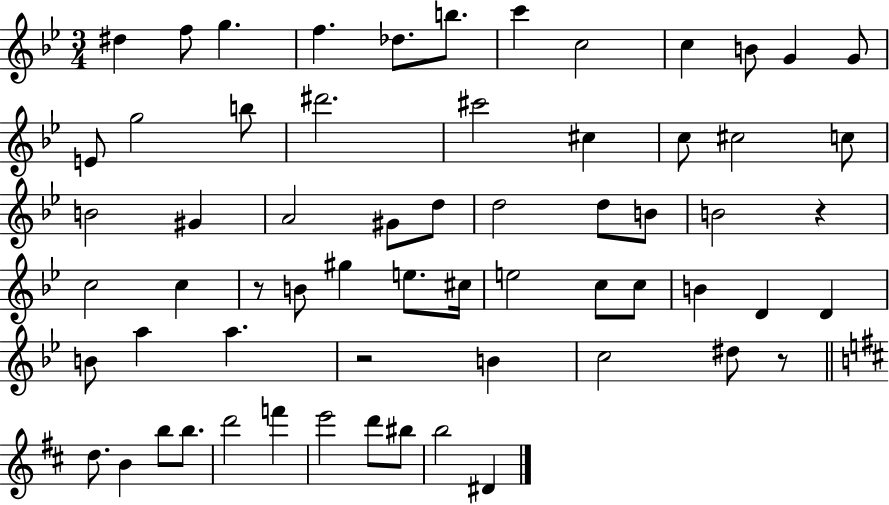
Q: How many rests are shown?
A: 4